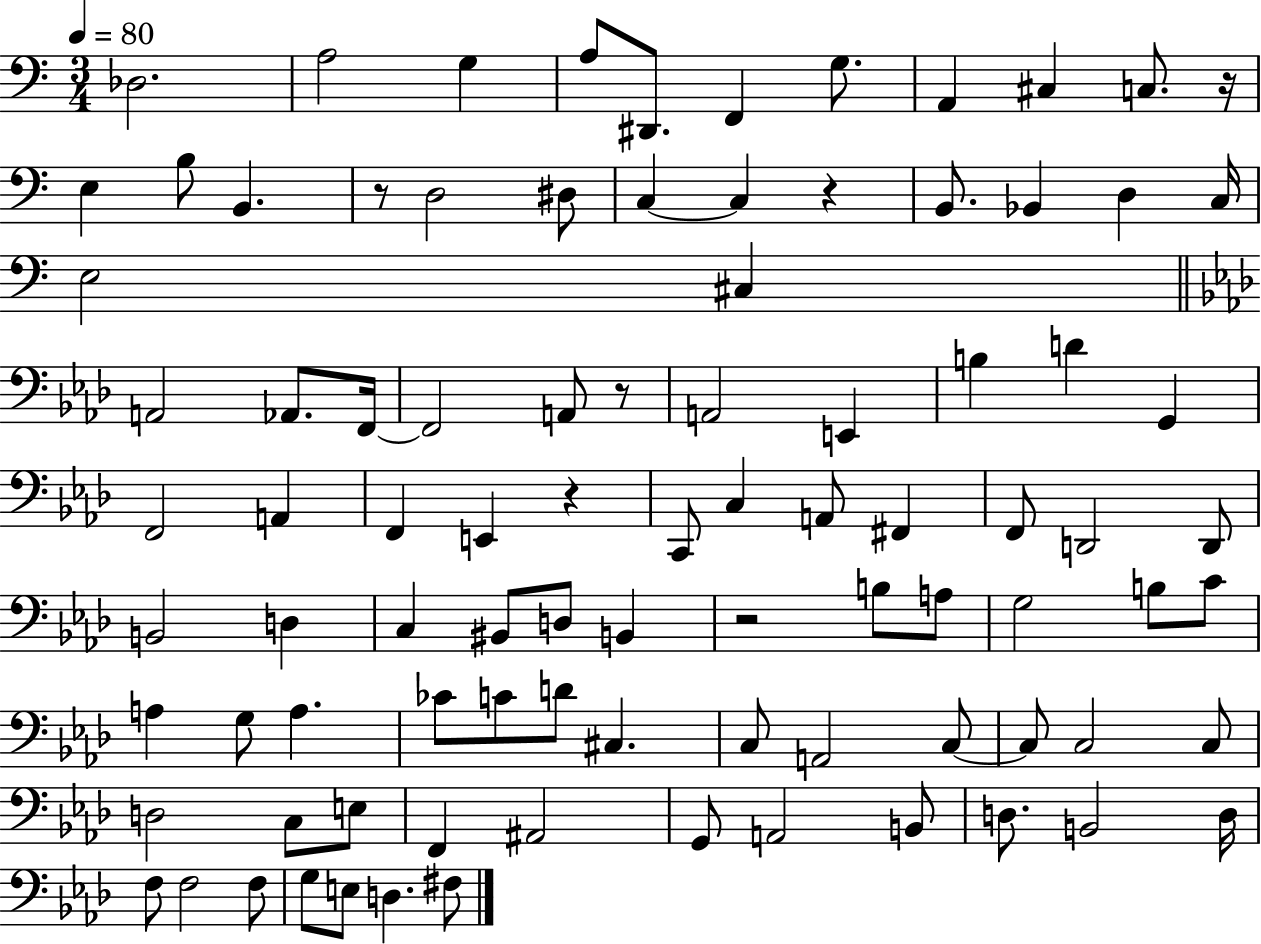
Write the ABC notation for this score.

X:1
T:
M:3/4
L:1/8
Q:1/4=80
K:C clef=bass
_D,6 | A,4 G,2 | A, ^D,,3/2 F,,2 G,3/2 | A,,2 ^C,2 =C,3/2 z/2 |
E,2 B, B,,3 | z D,4 ^D, | C,2- C,2 z2 | B,,3/2 _B,,2 D,2 C,/2 |
E,4 ^C,2 ||
K:Fm clef=bass
=A,,4 _A,,3/2 F,,/2- | F,,4 =A,, z | =A,,4 =E,,2 | =B,2 =D2 G,,2 |
F,,4 =A,,2 | F,,2 =E,,2 z2 | C,, C,2 =A,, ^F,,2 | F,, =D,,4 =D,, |
=B,,4 =D,2 | C,2 ^B,, =D, =B,,2 | z4 =B, =A, | G,4 =B, C |
=A,2 G, =A,3 | _C =C =D ^C,3 | C, =A,,4 C,- | C, C,4 C, |
=D,4 C, =E, | F,,2 ^A,,4 | G,, =A,,4 =B,, | =D,3/2 =B,,4 =D,/2 |
F, F,4 F, | G, =E, =D,3 ^F, |]